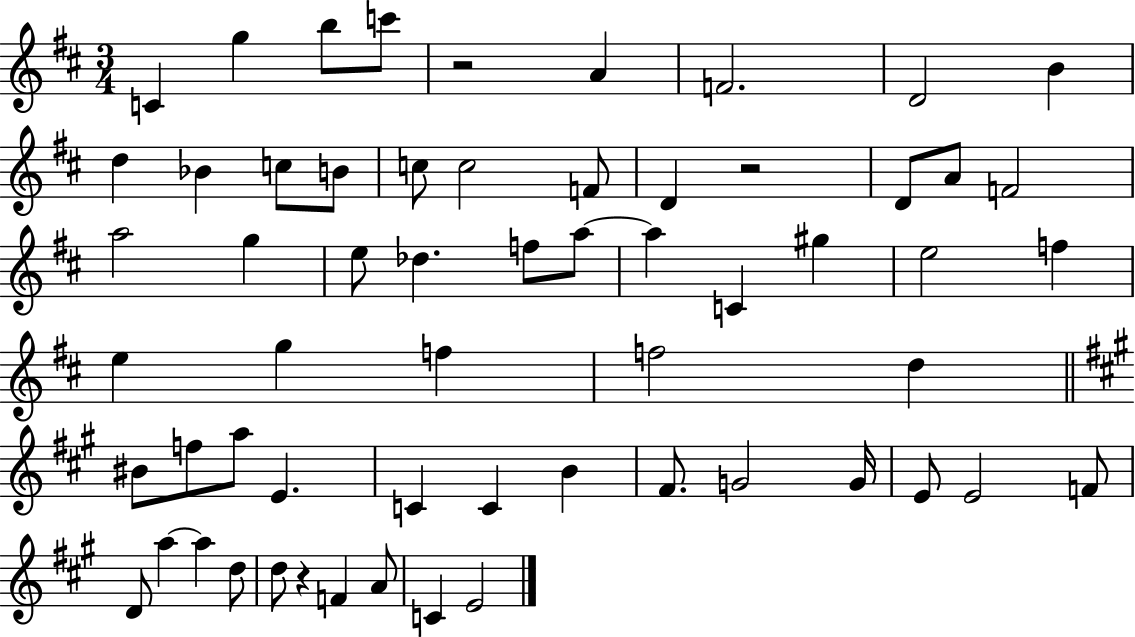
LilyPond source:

{
  \clef treble
  \numericTimeSignature
  \time 3/4
  \key d \major
  c'4 g''4 b''8 c'''8 | r2 a'4 | f'2. | d'2 b'4 | \break d''4 bes'4 c''8 b'8 | c''8 c''2 f'8 | d'4 r2 | d'8 a'8 f'2 | \break a''2 g''4 | e''8 des''4. f''8 a''8~ | a''4 c'4 gis''4 | e''2 f''4 | \break e''4 g''4 f''4 | f''2 d''4 | \bar "||" \break \key a \major bis'8 f''8 a''8 e'4. | c'4 c'4 b'4 | fis'8. g'2 g'16 | e'8 e'2 f'8 | \break d'8 a''4~ a''4 d''8 | d''8 r4 f'4 a'8 | c'4 e'2 | \bar "|."
}